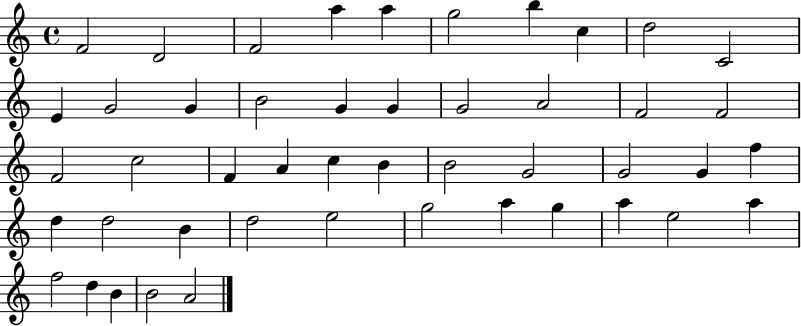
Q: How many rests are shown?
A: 0